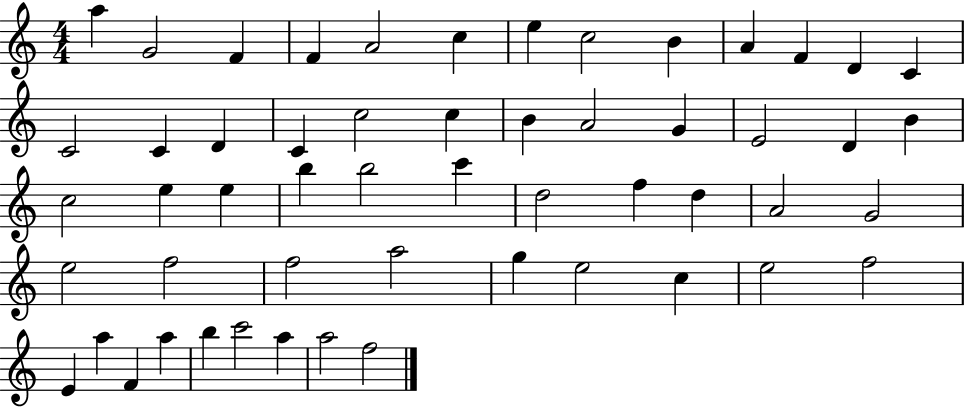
{
  \clef treble
  \numericTimeSignature
  \time 4/4
  \key c \major
  a''4 g'2 f'4 | f'4 a'2 c''4 | e''4 c''2 b'4 | a'4 f'4 d'4 c'4 | \break c'2 c'4 d'4 | c'4 c''2 c''4 | b'4 a'2 g'4 | e'2 d'4 b'4 | \break c''2 e''4 e''4 | b''4 b''2 c'''4 | d''2 f''4 d''4 | a'2 g'2 | \break e''2 f''2 | f''2 a''2 | g''4 e''2 c''4 | e''2 f''2 | \break e'4 a''4 f'4 a''4 | b''4 c'''2 a''4 | a''2 f''2 | \bar "|."
}